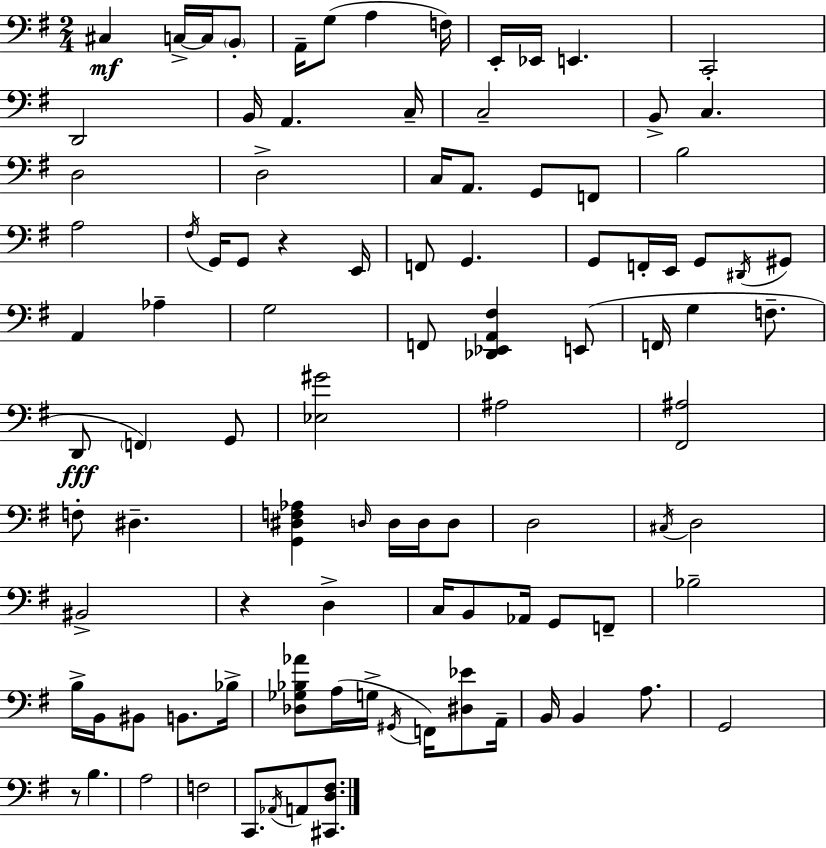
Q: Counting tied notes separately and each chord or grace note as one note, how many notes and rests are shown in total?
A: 98